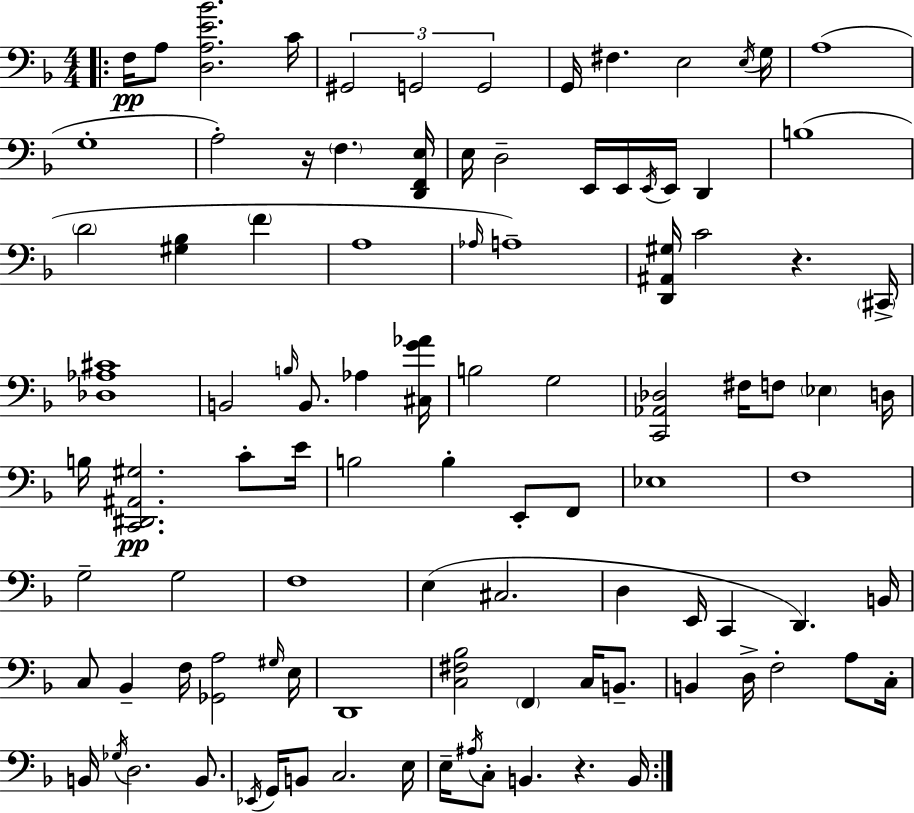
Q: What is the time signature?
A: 4/4